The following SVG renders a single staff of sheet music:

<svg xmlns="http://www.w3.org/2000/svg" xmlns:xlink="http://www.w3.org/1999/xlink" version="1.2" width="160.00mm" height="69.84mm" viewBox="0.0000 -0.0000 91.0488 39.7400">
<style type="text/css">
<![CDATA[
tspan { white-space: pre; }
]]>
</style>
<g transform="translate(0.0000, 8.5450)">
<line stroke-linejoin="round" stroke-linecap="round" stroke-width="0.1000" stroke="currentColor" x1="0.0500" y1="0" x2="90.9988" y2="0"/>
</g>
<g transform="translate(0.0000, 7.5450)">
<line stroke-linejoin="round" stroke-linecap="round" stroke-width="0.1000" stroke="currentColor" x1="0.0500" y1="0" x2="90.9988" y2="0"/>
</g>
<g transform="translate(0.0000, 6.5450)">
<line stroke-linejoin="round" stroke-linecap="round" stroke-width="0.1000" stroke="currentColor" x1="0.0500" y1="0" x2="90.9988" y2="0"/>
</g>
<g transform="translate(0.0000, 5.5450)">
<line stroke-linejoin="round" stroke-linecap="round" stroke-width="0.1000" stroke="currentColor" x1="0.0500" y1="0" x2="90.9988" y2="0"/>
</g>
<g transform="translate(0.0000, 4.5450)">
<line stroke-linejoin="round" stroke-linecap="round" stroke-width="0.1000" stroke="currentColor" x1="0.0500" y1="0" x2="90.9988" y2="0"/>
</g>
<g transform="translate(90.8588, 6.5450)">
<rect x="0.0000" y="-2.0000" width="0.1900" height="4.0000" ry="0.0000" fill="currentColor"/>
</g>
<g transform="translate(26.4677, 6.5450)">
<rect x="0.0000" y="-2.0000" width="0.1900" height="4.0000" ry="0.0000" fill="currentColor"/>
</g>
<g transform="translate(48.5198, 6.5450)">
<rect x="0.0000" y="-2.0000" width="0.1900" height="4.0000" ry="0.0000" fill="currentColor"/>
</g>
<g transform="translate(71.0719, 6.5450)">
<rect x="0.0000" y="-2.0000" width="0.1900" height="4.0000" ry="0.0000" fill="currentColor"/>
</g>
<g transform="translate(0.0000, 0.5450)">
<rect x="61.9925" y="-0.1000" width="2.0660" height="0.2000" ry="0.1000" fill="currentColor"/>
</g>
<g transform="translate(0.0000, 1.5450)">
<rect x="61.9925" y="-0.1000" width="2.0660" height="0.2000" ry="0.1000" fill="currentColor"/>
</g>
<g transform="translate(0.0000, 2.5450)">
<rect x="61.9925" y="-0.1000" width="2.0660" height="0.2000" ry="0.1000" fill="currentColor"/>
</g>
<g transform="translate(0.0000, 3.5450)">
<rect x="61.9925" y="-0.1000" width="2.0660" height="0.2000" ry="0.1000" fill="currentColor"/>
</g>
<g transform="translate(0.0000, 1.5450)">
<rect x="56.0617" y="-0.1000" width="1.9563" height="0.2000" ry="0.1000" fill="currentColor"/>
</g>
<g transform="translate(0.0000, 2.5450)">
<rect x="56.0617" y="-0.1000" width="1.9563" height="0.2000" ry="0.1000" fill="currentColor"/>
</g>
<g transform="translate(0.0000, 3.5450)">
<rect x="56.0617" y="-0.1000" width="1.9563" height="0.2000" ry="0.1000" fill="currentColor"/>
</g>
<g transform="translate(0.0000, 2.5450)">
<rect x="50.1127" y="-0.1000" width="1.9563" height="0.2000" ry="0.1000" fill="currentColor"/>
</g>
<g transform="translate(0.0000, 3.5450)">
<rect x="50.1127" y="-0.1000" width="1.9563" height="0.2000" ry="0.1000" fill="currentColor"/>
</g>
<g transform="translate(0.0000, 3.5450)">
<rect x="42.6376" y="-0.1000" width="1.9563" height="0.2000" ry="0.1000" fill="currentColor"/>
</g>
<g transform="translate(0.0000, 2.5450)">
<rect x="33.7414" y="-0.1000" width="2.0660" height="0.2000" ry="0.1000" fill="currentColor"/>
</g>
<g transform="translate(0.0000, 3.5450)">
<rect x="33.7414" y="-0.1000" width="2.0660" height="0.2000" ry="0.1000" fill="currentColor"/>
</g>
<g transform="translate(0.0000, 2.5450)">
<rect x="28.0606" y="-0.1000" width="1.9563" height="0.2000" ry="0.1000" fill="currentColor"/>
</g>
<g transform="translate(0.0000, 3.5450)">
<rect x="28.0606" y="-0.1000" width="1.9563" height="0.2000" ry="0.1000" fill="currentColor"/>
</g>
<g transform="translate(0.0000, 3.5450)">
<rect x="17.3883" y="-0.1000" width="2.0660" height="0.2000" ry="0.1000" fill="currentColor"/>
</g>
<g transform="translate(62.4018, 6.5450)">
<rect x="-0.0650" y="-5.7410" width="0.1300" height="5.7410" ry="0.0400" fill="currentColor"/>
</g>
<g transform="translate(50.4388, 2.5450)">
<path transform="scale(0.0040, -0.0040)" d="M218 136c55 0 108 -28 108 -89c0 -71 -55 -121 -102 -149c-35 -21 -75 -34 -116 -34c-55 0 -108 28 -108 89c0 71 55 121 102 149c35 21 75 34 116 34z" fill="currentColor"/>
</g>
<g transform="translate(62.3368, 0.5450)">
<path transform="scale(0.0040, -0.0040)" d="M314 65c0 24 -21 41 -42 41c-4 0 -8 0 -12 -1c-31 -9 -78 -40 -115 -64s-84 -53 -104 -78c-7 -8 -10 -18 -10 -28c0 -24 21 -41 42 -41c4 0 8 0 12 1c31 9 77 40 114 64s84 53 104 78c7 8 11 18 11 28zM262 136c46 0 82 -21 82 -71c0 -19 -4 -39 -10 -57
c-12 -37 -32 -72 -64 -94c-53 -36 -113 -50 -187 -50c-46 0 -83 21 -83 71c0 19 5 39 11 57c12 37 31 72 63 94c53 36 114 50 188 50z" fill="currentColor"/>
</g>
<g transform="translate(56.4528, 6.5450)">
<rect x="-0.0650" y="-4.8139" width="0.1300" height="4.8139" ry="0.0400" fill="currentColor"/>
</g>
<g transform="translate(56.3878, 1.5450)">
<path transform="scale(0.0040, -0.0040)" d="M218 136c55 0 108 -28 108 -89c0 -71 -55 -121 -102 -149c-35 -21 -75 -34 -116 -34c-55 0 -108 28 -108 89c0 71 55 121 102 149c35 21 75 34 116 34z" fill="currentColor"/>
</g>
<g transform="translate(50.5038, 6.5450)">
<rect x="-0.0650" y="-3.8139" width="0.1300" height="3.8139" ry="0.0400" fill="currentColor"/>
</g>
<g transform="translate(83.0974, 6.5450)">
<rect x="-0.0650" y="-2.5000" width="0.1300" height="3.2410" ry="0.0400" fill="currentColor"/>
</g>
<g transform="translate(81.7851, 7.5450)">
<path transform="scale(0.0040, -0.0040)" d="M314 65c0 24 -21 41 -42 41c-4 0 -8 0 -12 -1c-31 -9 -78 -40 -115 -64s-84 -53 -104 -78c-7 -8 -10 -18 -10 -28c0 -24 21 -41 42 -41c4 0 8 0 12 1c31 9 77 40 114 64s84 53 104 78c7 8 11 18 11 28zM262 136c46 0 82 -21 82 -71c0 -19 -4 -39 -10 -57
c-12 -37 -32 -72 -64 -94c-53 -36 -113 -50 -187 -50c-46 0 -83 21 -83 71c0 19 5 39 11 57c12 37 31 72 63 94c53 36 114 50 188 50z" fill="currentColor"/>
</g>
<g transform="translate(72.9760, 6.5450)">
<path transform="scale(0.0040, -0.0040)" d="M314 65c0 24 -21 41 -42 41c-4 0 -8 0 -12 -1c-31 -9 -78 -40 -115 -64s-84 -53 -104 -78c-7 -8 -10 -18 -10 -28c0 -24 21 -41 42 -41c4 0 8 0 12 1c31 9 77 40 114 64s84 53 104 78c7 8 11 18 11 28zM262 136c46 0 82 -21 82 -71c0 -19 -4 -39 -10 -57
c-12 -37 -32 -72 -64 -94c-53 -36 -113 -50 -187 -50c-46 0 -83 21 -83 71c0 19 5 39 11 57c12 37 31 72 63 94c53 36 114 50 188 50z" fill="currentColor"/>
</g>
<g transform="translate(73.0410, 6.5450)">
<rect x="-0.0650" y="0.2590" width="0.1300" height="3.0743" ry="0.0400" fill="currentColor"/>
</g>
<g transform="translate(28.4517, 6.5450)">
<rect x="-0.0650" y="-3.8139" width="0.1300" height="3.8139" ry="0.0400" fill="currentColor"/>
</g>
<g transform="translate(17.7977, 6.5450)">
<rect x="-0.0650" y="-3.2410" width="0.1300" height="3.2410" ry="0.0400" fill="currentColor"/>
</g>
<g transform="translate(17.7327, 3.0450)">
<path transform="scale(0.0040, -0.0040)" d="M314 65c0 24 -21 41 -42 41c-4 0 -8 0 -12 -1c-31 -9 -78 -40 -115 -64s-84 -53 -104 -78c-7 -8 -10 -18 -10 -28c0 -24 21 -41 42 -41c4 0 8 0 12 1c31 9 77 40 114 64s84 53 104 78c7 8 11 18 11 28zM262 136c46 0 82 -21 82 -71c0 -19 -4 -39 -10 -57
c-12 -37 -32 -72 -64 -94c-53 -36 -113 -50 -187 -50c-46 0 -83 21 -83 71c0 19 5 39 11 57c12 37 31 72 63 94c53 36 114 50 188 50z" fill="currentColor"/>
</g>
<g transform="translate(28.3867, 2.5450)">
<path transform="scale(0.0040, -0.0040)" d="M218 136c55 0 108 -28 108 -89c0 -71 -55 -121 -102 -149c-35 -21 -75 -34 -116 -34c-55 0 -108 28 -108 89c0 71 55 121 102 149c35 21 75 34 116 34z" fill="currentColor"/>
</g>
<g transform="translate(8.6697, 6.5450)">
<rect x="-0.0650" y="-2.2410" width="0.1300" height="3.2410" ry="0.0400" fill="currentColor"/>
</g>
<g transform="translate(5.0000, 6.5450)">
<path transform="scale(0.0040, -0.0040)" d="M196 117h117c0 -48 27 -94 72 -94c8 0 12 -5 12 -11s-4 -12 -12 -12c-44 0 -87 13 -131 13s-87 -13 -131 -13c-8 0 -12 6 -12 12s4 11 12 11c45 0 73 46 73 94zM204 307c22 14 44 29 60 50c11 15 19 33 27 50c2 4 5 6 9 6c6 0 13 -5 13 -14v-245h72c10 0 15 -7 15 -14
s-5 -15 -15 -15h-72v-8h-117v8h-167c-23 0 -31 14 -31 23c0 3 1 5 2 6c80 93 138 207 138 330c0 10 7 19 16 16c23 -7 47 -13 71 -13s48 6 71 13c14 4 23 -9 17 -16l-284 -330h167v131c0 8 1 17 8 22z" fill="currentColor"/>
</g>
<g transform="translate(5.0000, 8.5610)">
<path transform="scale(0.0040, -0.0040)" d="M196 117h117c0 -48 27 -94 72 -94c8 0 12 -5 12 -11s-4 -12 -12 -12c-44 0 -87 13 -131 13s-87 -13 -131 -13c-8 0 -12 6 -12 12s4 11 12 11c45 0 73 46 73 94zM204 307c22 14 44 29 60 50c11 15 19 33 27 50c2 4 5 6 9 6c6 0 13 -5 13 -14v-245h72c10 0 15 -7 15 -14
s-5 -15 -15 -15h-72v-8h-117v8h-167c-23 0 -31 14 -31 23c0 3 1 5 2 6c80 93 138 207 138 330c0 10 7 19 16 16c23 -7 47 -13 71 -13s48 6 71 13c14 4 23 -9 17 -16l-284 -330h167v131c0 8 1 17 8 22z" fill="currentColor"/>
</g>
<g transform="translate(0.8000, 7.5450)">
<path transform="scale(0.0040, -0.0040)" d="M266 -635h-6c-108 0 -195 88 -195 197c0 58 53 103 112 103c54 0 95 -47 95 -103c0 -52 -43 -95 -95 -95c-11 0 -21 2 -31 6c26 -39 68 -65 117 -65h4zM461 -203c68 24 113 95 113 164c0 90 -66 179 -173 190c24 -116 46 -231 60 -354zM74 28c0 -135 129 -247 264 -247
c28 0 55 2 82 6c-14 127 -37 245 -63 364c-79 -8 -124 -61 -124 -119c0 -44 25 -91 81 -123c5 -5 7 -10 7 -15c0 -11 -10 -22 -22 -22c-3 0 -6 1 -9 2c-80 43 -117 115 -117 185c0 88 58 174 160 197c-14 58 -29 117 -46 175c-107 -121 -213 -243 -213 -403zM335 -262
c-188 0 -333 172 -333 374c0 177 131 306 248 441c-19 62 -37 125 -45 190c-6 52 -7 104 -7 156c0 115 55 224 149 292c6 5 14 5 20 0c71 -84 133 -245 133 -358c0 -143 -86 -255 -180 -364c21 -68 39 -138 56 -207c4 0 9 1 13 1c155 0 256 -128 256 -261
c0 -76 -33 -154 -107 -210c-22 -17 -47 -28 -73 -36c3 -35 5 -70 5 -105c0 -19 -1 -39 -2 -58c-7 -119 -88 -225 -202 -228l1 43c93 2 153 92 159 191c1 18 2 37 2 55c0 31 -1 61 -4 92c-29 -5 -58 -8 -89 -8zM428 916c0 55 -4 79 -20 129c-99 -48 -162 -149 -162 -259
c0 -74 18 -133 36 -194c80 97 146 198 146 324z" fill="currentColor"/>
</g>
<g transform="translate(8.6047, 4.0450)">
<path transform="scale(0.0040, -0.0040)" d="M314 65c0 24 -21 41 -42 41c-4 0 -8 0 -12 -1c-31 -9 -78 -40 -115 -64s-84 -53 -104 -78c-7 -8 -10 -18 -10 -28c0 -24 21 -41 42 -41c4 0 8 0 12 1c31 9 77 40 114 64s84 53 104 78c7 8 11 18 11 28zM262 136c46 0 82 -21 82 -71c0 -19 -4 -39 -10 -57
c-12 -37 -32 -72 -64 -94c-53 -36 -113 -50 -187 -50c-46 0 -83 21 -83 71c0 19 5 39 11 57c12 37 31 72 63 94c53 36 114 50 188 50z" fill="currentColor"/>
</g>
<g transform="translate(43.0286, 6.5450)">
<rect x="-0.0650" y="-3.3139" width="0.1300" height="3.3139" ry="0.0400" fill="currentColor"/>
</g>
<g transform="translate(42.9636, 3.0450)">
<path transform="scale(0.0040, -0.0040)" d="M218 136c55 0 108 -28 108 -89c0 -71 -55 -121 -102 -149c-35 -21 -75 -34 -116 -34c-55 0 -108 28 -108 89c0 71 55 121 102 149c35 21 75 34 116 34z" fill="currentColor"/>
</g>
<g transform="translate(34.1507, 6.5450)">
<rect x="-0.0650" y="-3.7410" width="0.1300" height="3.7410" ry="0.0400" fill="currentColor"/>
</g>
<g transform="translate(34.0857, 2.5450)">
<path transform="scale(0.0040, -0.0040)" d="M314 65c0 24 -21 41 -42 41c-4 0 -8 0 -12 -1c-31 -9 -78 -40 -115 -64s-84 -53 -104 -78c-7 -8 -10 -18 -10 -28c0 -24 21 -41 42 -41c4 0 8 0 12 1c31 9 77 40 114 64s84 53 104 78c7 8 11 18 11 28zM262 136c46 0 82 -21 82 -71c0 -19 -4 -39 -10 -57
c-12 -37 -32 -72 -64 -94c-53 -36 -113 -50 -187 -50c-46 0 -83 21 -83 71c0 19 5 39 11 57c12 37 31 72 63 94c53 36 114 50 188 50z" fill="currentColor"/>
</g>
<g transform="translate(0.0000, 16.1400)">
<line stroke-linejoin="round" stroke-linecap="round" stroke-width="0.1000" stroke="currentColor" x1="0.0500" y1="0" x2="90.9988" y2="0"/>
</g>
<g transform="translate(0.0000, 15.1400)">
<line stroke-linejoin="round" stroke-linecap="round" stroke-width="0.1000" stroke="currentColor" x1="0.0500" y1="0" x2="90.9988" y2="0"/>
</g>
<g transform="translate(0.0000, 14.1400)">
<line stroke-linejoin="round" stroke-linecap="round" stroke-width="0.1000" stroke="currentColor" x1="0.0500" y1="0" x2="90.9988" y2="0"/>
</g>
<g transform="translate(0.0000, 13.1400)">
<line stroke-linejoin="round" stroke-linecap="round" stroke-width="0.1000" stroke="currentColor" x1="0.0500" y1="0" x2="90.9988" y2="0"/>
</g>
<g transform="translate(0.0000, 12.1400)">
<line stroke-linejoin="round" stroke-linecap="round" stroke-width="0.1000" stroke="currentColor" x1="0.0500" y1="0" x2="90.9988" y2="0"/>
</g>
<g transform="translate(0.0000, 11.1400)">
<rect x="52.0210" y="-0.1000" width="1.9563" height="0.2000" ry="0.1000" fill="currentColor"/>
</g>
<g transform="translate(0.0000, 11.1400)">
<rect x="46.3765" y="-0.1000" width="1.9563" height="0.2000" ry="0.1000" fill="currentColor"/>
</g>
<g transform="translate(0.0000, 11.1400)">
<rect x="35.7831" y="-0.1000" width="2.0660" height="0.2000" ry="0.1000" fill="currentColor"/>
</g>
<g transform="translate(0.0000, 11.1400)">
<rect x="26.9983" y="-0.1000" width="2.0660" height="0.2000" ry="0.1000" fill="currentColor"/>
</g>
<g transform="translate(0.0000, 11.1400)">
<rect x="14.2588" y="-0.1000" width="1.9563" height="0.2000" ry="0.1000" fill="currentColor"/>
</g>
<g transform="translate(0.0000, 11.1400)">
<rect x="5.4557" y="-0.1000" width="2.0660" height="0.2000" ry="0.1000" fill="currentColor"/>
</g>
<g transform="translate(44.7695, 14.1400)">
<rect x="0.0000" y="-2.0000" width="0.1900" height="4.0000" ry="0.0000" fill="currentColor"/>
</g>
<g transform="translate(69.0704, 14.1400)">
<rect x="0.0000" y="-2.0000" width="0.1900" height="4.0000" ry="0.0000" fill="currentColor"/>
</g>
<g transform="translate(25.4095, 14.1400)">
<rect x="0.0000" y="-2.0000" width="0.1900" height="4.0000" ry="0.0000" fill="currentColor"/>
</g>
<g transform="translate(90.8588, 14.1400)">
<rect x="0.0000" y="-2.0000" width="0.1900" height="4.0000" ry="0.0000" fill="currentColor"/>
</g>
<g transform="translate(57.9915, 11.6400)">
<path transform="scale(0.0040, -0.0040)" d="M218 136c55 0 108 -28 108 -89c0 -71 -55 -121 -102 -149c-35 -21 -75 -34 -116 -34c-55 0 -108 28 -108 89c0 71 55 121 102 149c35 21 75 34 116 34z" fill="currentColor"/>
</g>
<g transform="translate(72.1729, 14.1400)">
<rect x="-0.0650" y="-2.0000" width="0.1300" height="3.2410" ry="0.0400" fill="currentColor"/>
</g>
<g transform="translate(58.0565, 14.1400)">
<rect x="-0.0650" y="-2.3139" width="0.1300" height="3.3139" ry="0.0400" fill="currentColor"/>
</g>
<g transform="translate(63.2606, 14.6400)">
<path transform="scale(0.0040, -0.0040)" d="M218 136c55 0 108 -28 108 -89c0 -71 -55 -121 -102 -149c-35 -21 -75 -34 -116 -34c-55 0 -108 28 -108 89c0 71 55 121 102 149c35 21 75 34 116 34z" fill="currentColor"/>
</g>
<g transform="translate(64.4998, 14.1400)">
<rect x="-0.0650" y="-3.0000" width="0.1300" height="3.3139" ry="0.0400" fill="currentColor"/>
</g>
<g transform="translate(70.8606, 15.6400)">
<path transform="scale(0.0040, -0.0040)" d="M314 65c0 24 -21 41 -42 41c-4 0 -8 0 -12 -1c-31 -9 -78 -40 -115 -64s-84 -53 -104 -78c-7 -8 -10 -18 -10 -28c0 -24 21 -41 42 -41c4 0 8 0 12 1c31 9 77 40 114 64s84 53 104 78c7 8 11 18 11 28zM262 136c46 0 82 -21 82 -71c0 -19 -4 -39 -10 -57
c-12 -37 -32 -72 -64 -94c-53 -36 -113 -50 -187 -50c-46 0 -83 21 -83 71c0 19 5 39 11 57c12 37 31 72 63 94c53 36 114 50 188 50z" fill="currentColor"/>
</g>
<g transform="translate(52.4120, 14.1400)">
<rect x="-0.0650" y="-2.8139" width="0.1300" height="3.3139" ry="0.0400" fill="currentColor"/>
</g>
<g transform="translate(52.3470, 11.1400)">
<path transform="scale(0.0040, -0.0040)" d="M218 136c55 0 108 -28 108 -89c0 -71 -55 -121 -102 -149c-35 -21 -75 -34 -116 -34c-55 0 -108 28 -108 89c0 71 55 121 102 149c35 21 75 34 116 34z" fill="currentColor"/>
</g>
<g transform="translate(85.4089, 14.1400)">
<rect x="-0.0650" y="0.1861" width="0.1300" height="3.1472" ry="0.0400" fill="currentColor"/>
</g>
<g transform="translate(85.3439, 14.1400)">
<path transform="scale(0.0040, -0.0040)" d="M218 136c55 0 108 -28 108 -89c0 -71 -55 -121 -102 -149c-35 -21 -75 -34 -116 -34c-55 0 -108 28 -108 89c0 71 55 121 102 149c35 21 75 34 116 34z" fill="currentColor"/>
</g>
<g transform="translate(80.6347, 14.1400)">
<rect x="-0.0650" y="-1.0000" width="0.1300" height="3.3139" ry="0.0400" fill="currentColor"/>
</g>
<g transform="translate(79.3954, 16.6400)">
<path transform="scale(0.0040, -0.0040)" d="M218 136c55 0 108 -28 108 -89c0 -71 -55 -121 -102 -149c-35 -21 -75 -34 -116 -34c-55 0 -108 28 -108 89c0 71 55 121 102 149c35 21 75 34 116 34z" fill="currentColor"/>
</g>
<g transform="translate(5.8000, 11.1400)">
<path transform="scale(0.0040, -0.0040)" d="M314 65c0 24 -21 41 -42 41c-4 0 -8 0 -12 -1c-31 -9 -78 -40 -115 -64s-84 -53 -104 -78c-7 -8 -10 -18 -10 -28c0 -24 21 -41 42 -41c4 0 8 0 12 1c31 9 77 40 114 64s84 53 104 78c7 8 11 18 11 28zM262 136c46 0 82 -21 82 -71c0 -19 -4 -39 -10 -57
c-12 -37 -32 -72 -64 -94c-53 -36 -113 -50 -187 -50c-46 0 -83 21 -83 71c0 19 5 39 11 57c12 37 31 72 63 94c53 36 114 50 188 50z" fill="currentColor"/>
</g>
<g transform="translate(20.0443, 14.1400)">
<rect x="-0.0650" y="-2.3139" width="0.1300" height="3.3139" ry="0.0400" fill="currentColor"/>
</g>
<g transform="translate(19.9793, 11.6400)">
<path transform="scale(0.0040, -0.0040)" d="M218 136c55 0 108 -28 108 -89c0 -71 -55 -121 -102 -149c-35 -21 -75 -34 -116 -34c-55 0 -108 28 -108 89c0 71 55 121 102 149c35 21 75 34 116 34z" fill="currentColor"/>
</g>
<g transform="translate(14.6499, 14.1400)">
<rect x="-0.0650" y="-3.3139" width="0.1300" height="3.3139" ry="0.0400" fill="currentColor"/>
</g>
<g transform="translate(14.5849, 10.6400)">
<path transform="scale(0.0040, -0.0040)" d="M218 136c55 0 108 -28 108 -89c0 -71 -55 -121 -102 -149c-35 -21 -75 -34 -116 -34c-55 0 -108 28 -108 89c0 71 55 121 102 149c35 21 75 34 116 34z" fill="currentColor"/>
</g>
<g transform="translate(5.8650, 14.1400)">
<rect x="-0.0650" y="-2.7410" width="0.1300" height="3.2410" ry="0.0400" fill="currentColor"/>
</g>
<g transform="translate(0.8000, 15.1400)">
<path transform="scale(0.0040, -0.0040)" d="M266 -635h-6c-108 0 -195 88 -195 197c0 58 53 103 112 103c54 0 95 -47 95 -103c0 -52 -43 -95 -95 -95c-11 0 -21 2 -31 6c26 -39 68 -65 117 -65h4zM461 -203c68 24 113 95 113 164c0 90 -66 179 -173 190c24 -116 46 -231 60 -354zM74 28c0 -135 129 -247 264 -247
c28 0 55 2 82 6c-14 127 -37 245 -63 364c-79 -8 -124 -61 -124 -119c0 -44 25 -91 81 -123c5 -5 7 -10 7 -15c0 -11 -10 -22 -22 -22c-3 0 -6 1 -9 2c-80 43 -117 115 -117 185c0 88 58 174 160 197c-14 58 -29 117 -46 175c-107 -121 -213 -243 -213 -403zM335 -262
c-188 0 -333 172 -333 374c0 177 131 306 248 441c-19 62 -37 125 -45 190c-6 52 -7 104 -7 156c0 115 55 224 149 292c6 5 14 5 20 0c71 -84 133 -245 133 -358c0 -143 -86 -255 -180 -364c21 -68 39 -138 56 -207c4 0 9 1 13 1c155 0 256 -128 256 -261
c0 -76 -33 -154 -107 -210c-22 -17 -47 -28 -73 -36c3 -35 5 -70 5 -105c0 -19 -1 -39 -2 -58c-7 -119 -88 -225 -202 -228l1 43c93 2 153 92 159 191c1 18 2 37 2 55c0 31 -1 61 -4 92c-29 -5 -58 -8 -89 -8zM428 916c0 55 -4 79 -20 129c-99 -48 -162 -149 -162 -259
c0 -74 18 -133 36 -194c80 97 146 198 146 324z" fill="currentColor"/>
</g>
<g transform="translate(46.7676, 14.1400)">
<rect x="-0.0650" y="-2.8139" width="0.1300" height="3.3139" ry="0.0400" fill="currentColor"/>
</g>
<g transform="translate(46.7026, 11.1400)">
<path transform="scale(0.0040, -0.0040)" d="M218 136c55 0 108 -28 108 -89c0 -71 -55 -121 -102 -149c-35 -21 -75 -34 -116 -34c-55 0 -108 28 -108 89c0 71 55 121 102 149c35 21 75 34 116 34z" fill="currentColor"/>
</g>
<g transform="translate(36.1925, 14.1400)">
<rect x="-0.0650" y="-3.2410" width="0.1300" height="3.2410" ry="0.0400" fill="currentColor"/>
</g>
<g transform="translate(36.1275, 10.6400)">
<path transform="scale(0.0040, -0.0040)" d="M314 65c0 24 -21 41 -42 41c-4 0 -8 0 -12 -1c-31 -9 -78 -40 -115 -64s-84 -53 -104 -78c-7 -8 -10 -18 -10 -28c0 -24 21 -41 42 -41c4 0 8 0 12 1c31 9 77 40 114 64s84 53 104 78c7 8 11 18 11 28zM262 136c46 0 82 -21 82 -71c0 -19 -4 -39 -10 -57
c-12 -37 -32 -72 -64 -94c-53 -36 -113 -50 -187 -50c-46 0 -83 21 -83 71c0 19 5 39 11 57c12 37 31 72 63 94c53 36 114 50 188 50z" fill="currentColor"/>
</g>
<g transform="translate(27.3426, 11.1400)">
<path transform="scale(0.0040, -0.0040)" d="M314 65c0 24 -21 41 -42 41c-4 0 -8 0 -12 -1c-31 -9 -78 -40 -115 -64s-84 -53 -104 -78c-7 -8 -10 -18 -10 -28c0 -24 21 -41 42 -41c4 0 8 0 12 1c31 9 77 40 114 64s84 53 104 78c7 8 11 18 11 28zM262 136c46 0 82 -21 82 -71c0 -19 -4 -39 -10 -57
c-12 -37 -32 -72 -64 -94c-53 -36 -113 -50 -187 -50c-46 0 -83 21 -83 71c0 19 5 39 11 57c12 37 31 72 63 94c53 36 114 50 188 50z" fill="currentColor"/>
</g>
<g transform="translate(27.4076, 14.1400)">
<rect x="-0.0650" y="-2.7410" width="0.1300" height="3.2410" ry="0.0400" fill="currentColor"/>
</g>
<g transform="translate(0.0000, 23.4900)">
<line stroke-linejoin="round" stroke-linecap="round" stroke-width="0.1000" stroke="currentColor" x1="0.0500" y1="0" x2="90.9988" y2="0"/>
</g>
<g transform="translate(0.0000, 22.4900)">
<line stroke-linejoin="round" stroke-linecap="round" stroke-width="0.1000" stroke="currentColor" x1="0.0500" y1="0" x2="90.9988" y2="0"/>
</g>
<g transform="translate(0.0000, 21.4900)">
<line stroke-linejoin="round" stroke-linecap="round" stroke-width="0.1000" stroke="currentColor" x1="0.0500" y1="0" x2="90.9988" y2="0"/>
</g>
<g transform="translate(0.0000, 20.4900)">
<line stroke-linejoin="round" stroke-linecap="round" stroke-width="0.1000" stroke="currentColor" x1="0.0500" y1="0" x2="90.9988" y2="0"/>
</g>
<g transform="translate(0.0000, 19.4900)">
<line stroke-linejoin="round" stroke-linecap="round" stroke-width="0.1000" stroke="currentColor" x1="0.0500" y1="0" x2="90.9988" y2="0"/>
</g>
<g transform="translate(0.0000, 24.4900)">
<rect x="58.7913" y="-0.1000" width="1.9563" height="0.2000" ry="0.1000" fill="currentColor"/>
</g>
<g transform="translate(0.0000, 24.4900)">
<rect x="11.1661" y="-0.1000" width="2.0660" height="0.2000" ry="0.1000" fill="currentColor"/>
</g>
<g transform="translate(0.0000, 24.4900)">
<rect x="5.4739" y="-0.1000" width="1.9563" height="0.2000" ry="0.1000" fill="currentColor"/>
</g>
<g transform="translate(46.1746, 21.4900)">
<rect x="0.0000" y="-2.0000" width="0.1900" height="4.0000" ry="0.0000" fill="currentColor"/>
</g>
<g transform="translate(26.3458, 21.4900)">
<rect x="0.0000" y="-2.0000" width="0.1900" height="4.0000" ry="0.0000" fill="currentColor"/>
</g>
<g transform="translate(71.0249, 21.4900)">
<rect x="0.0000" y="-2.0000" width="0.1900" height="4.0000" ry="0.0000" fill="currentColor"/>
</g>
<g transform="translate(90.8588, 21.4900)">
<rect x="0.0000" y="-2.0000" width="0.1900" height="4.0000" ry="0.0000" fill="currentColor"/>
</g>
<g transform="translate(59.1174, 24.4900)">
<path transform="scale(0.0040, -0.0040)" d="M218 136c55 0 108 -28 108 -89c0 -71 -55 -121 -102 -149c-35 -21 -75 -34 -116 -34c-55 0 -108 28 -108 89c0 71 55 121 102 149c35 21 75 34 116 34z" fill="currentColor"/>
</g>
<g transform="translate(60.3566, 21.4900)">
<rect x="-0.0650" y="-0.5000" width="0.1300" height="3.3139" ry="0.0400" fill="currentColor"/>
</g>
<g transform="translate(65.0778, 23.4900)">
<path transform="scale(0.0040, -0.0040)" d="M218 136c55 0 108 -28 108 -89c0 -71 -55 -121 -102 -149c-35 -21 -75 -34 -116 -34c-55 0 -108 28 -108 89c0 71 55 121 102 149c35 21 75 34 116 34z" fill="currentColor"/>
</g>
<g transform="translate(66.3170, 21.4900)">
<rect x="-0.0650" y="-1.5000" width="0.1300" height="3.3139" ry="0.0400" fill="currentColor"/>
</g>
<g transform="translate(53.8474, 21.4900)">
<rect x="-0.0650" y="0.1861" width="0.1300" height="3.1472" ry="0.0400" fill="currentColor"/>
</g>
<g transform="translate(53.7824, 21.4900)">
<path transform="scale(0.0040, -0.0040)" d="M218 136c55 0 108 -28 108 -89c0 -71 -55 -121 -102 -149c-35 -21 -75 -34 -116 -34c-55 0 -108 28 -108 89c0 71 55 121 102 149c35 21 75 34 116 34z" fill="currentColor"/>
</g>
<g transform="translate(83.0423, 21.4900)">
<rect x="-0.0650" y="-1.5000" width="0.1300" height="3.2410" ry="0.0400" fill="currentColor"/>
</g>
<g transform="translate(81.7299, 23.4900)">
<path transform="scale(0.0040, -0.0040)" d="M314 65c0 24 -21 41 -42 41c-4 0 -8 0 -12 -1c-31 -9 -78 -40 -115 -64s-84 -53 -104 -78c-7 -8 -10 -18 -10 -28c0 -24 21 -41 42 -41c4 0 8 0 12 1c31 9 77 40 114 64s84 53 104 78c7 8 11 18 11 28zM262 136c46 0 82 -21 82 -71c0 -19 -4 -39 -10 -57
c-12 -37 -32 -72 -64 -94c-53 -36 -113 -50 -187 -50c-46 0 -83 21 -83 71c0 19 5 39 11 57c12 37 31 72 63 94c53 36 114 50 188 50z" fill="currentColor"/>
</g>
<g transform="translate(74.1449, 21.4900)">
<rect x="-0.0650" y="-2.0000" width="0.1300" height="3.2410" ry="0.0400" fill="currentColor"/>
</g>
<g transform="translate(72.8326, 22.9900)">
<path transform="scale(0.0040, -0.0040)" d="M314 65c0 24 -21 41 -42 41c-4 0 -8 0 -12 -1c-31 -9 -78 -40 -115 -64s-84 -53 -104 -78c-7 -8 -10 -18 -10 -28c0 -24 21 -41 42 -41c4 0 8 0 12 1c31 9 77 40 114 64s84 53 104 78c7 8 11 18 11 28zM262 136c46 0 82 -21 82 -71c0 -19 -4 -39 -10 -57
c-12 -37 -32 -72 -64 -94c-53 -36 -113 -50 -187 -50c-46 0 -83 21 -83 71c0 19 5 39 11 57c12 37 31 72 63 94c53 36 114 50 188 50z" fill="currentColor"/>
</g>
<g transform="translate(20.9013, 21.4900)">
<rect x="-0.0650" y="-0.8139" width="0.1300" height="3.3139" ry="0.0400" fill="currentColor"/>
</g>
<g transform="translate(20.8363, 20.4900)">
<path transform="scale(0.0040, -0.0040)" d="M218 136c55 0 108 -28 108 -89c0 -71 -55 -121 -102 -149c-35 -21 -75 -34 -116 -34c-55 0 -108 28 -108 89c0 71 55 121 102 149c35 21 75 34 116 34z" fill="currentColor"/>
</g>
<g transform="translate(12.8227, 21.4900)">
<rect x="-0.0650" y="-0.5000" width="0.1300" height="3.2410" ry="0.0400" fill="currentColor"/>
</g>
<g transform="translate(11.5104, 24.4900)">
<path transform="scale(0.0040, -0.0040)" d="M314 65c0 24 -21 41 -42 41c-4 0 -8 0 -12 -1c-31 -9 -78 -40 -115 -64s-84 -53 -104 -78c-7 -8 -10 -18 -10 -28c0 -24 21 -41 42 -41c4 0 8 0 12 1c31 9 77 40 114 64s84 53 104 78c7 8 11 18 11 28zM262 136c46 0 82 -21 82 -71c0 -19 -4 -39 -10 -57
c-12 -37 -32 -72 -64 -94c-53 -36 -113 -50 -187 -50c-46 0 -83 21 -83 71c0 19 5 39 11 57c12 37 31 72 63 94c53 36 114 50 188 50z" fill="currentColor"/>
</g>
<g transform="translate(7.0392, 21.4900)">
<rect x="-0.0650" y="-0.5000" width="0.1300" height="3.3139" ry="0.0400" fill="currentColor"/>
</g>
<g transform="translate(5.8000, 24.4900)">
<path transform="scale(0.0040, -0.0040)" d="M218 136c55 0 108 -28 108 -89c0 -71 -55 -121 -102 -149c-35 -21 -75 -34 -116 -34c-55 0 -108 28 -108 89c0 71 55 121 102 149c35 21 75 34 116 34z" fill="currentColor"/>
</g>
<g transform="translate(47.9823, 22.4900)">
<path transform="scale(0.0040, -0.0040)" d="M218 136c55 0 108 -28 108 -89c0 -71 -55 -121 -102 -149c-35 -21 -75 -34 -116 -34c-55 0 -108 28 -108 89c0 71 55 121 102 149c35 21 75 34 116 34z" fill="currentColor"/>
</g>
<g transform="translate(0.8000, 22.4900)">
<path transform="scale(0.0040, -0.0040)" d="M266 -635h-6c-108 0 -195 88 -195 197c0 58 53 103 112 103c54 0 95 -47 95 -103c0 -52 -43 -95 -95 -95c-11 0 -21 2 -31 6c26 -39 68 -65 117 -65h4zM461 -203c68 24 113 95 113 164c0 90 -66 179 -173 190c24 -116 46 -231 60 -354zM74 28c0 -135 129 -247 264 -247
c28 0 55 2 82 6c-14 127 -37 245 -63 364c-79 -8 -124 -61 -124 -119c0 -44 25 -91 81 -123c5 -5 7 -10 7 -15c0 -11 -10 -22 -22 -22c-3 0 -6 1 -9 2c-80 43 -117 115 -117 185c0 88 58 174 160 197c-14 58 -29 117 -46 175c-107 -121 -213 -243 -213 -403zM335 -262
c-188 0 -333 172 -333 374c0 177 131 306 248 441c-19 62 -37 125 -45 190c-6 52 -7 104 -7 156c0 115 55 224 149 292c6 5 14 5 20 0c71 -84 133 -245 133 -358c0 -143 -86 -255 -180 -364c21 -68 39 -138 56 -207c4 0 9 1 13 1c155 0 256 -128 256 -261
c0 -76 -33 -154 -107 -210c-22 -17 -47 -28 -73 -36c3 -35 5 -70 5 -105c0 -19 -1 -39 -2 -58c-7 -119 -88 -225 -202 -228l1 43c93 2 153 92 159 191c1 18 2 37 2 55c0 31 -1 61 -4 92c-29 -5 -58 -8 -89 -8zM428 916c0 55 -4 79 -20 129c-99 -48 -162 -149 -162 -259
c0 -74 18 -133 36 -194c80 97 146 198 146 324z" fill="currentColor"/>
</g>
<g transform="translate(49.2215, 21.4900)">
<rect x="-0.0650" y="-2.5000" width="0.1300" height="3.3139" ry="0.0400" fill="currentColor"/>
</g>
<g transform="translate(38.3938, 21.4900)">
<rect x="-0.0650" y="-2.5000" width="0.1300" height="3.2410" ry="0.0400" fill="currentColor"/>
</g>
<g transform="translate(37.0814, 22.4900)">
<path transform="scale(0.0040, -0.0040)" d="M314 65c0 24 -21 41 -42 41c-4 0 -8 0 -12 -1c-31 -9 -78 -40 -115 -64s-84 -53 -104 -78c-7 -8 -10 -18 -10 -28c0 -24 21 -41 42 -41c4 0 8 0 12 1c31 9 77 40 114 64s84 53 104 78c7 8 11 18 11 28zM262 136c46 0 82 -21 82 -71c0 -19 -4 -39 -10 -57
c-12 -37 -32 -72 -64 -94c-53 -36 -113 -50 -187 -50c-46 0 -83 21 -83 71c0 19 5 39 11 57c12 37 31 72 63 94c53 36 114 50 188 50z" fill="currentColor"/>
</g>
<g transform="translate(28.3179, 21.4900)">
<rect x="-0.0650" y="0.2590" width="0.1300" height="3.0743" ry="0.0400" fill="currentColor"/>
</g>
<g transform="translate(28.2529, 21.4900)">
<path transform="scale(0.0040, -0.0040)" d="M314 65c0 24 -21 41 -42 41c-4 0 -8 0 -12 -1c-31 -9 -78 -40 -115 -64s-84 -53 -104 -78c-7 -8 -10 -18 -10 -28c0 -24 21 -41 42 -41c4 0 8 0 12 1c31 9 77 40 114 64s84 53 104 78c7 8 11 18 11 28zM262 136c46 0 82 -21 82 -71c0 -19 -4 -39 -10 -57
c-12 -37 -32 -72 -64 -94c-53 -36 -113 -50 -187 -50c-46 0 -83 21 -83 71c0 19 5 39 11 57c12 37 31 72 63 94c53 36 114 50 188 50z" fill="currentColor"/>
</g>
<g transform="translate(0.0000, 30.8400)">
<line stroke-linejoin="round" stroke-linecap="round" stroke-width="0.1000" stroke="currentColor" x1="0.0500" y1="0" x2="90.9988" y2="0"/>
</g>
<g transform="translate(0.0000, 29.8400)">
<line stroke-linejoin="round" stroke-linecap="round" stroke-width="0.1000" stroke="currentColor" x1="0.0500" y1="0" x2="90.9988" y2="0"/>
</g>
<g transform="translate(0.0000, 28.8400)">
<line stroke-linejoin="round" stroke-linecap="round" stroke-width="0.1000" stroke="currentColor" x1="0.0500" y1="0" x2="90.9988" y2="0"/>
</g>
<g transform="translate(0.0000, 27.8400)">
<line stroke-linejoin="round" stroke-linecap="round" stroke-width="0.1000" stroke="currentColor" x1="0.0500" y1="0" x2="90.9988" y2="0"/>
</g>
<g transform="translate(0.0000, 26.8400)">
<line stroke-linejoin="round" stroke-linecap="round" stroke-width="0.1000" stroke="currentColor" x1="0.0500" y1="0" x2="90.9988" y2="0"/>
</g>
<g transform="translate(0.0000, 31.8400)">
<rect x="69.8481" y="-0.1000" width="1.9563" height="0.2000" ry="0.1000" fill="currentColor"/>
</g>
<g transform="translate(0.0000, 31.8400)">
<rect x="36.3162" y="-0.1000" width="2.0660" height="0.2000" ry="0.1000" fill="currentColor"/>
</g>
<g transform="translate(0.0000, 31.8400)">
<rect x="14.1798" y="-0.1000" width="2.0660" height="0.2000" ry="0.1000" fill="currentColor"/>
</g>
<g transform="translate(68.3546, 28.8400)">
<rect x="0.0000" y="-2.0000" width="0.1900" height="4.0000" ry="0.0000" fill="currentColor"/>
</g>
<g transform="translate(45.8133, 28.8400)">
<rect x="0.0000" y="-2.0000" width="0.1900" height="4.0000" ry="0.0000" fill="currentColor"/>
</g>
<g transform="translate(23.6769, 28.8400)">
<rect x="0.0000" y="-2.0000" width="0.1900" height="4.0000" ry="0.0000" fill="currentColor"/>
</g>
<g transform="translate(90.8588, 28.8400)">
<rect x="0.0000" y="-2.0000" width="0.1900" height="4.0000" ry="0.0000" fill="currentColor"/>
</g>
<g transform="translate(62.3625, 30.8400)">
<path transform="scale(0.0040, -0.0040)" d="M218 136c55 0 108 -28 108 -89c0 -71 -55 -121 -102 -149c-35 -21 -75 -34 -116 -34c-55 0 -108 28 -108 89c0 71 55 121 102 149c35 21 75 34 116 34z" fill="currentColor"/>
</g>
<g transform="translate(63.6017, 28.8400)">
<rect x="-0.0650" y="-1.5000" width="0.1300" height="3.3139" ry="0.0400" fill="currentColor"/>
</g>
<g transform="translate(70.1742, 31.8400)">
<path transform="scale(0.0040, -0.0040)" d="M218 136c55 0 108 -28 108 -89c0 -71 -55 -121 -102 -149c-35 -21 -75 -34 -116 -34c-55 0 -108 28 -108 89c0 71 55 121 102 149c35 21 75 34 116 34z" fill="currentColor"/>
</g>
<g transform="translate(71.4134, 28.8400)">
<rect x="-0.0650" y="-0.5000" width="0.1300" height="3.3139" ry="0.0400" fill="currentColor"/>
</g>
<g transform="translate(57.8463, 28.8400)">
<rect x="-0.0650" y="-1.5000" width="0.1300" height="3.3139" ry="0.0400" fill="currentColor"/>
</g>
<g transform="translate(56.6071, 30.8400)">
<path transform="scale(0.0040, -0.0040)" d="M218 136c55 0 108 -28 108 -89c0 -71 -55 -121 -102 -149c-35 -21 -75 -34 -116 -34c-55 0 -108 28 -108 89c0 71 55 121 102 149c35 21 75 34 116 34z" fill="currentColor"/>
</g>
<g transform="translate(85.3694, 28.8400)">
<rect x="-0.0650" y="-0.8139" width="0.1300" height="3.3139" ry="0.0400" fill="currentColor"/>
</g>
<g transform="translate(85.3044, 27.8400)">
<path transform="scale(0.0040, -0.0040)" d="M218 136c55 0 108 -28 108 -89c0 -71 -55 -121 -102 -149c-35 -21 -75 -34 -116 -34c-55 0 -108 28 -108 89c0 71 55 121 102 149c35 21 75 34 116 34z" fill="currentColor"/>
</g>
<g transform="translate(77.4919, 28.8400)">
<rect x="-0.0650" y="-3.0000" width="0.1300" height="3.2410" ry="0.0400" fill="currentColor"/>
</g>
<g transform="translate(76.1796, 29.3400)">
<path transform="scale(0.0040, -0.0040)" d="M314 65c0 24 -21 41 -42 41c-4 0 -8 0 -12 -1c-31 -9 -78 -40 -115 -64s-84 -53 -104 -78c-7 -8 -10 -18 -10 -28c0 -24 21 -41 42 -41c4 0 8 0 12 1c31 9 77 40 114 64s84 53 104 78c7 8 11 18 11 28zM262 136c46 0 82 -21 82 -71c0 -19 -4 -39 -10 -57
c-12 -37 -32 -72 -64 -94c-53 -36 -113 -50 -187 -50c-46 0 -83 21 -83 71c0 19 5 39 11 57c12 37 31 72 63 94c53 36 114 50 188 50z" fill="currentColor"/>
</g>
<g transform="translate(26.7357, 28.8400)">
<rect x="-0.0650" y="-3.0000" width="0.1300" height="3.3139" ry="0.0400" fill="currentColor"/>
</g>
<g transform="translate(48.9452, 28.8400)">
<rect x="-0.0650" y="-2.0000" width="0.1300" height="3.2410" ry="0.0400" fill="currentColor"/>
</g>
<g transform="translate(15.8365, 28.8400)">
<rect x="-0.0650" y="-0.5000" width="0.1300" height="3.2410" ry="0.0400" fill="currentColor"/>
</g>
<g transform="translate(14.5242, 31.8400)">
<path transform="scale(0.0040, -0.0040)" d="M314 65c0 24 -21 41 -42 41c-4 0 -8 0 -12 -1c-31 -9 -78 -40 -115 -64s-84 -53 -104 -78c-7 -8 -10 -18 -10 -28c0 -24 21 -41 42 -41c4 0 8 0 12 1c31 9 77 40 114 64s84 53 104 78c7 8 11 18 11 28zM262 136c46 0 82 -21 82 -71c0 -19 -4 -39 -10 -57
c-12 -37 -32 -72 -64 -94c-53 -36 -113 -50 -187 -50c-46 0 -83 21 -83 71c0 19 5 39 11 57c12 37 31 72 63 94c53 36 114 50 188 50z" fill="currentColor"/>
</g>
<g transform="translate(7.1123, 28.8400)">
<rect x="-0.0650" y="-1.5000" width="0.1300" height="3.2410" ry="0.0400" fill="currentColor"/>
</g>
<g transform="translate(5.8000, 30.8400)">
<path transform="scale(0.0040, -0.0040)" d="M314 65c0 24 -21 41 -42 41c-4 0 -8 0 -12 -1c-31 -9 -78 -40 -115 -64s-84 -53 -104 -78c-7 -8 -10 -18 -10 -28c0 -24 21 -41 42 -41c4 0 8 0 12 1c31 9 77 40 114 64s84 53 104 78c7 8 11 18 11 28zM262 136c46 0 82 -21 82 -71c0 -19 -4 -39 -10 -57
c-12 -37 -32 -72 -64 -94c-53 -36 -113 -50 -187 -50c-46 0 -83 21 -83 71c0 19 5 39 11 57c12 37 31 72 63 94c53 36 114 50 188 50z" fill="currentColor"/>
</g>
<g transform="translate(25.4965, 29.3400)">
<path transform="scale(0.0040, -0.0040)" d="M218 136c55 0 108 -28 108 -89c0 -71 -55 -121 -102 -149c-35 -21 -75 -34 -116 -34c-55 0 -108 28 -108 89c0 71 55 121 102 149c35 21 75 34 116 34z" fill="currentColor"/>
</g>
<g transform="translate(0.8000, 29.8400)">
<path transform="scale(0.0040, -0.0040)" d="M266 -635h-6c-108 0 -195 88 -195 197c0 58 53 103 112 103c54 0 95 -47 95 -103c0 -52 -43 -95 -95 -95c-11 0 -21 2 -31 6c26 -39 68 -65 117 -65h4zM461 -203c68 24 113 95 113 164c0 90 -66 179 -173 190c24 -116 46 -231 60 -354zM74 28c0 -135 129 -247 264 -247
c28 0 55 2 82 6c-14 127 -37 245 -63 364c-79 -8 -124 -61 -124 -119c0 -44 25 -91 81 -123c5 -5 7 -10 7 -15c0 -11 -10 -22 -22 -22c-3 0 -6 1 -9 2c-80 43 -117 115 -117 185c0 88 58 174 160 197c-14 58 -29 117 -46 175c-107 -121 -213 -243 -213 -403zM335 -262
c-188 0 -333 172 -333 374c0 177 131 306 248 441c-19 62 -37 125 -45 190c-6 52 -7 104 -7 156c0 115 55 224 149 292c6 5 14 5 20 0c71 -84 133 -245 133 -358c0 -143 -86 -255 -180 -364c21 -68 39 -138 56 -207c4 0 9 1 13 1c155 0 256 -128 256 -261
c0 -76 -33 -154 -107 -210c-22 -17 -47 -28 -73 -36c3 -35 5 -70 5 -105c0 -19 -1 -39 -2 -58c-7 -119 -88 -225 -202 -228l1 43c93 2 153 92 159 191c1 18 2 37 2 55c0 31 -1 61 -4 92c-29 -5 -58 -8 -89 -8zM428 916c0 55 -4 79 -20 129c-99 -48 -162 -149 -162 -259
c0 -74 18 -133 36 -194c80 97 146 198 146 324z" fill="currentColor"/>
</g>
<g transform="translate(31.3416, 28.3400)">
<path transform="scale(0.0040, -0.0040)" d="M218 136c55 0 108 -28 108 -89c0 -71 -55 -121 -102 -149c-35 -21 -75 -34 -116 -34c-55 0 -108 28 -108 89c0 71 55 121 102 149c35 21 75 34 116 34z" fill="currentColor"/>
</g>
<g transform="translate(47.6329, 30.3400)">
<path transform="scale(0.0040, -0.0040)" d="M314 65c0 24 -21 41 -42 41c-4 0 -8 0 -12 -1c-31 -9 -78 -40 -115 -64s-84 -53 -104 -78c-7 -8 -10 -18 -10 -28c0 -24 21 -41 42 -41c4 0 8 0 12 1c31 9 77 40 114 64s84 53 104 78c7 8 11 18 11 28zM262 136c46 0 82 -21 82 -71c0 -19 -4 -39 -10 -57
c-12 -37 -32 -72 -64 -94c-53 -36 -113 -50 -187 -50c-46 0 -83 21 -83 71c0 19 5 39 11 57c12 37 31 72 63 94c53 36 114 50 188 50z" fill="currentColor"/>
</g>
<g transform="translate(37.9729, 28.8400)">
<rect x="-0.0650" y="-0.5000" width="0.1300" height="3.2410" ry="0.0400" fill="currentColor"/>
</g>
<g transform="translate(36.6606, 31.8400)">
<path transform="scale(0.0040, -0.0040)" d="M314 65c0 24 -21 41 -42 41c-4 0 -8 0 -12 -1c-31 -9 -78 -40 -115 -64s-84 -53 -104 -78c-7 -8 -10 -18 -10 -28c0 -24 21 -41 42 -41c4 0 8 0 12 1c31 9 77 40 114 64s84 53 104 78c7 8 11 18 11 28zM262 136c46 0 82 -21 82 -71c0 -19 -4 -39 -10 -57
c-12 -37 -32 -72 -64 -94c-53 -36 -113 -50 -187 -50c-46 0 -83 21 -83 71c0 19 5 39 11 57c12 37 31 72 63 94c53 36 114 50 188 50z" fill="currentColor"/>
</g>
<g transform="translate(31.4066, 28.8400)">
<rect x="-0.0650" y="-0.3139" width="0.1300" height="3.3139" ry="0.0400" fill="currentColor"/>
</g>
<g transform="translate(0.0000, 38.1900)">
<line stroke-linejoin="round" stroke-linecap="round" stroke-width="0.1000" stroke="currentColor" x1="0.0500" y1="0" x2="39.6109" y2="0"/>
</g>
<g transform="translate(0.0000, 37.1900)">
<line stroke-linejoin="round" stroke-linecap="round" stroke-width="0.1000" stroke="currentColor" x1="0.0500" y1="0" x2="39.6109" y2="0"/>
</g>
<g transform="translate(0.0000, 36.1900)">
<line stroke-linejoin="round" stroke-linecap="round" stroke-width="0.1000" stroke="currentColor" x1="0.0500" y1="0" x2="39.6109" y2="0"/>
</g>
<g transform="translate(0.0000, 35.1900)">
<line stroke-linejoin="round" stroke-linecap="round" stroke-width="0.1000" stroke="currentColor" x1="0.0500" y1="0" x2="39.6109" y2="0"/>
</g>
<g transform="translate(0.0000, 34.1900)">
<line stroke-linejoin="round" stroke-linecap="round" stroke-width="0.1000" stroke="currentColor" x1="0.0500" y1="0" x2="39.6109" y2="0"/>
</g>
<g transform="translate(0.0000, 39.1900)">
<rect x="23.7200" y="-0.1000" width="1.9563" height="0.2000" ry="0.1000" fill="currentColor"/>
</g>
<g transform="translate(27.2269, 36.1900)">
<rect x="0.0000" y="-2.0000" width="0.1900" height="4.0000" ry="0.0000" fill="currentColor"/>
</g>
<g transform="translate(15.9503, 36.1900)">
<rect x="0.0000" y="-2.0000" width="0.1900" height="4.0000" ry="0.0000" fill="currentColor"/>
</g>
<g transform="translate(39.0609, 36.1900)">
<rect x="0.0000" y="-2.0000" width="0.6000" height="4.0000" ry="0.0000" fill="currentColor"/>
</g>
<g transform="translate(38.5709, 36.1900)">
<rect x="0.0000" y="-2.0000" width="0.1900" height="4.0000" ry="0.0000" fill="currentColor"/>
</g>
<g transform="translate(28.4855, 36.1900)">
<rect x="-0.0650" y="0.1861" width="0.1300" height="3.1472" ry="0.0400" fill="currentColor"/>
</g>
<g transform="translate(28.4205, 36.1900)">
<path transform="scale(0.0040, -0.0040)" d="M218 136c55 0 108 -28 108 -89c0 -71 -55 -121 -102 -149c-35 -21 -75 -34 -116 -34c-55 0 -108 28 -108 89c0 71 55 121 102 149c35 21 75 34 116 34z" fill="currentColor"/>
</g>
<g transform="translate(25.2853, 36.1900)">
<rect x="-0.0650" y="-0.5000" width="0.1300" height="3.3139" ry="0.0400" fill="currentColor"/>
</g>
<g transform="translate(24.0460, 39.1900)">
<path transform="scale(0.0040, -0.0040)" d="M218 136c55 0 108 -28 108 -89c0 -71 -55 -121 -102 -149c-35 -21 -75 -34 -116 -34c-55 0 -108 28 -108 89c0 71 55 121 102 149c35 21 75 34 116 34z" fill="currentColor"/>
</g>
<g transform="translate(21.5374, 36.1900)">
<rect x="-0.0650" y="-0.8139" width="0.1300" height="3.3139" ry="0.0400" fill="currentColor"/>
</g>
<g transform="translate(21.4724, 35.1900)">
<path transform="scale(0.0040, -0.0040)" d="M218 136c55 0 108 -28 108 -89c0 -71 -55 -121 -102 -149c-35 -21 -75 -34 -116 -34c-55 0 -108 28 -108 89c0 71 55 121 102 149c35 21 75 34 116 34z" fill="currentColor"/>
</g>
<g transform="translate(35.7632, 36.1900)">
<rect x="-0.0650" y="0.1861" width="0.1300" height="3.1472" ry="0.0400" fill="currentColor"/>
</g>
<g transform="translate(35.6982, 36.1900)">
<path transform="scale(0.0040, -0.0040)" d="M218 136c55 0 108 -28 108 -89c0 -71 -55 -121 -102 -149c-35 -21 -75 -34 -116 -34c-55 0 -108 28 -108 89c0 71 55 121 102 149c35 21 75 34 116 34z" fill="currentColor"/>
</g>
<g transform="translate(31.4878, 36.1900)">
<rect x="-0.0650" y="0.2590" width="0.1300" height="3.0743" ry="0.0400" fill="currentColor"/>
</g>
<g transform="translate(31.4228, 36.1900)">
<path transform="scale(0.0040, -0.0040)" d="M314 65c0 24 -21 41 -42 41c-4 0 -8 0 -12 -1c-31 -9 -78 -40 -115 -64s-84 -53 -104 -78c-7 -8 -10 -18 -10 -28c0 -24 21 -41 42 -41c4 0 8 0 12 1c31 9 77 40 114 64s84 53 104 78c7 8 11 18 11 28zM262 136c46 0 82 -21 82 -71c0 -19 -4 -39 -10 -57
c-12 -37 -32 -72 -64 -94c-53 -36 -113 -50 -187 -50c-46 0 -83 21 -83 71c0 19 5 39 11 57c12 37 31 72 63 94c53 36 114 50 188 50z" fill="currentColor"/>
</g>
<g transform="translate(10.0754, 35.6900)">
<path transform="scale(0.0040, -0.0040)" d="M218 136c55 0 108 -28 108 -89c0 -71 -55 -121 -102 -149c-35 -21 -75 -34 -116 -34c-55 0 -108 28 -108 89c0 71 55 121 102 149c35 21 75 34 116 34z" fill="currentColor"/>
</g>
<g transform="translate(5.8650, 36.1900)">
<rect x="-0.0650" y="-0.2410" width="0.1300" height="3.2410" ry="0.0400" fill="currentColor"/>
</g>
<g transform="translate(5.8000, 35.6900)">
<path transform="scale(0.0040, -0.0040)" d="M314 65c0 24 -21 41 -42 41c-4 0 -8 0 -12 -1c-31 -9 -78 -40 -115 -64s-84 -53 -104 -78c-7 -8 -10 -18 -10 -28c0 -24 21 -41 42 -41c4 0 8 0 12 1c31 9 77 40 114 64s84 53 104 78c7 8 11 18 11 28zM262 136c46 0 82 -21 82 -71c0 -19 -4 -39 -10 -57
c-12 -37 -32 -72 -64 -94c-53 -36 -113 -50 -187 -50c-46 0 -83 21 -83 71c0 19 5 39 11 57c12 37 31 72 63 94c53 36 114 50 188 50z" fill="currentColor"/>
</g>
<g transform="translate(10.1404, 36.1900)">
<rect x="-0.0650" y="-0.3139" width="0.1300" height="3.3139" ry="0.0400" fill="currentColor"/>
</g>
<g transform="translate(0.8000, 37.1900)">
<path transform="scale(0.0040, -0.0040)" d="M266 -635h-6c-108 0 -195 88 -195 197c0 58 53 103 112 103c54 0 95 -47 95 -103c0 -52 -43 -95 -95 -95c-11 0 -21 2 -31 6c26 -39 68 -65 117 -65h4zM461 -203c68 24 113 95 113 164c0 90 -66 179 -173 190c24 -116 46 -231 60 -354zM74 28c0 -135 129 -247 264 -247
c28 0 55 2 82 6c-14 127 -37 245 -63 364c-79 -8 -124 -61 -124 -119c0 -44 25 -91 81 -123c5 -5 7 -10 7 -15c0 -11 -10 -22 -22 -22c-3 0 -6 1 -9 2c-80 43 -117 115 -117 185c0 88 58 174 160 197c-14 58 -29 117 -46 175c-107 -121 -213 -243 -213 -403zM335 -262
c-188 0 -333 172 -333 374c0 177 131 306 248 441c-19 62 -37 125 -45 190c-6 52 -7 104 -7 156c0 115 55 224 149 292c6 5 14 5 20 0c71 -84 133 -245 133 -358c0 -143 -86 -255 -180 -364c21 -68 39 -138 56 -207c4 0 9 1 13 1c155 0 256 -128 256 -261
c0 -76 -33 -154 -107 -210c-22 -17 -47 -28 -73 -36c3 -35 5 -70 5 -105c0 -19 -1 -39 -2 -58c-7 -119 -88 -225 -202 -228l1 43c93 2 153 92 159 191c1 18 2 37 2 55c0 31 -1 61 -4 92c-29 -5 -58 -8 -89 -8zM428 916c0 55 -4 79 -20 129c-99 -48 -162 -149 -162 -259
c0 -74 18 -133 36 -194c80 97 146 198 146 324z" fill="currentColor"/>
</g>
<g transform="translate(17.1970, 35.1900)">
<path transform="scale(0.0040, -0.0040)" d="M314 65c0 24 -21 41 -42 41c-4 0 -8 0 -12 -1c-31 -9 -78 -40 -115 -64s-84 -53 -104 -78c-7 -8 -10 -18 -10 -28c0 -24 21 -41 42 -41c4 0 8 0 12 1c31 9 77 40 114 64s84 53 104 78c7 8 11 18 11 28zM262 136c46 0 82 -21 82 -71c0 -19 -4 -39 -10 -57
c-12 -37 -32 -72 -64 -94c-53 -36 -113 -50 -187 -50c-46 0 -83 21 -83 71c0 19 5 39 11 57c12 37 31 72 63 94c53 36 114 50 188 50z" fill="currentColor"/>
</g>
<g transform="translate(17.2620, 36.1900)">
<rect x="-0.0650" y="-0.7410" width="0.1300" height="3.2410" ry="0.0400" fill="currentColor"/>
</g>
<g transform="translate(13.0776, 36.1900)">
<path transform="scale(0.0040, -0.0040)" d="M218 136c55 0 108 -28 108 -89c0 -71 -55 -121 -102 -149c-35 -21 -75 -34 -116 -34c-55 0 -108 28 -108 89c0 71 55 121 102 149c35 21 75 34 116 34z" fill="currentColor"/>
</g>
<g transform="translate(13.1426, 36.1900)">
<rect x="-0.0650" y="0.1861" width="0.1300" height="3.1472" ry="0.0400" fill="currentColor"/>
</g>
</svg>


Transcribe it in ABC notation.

X:1
T:
M:4/4
L:1/8
K:C
g4 b4 | c'2 c'4 b2 | c'2 e'2 g'4 | B4 G4 |
a4 b2 g2 | a4 b4 | a2 a2 g2 A2 | F4 D2 B2 |
C2 C4 d2 | B4 G4 | G2 B2 C2 E2 | F4 E4 |
E4 C4 | A2 c2 C4 | F4 E2 E2 | C2 A4 d2 |
c4 c2 B2 | d4 d2 C2 | B2 B4 B2 |]